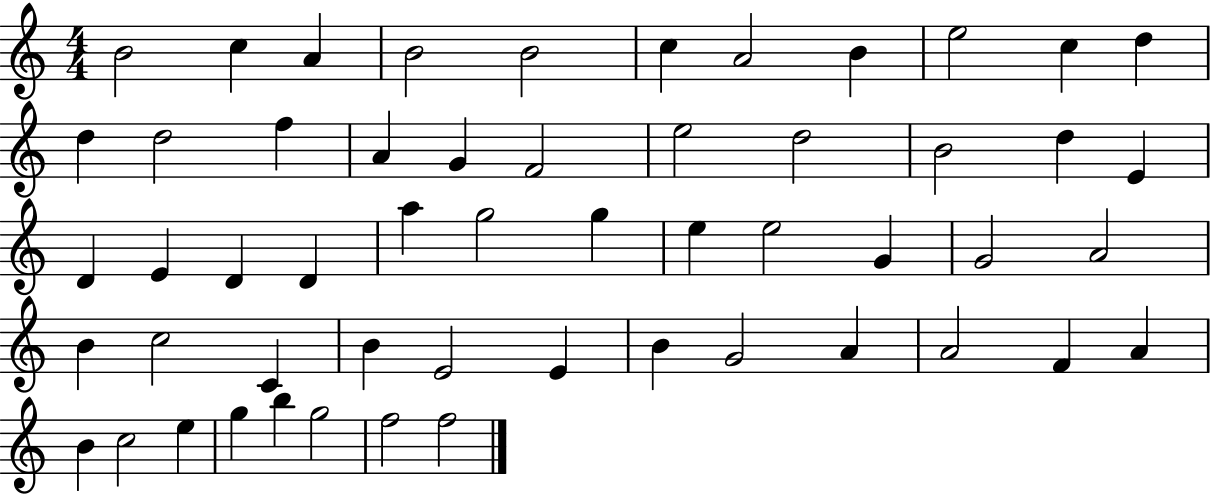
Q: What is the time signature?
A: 4/4